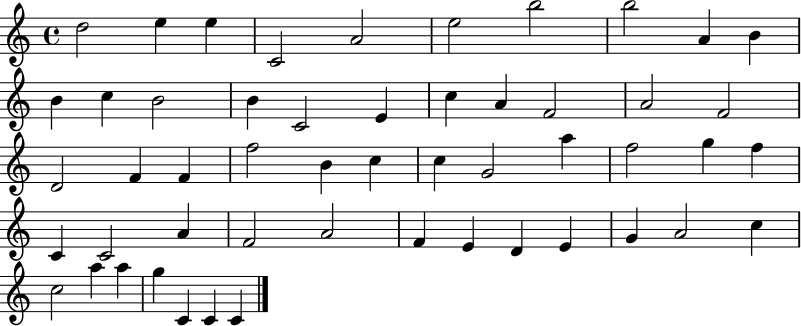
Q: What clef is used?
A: treble